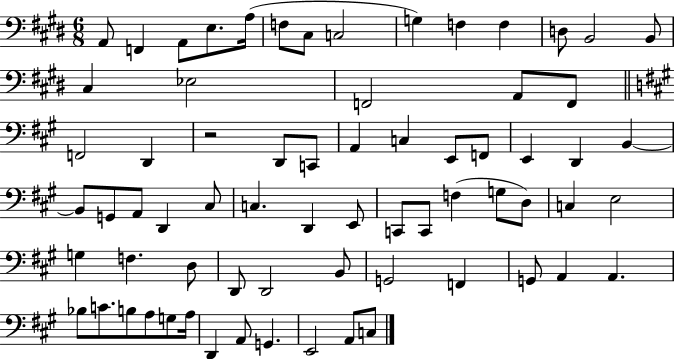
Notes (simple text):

A2/e F2/q A2/e E3/e. A3/s F3/e C#3/e C3/h G3/q F3/q F3/q D3/e B2/h B2/e C#3/q Eb3/h F2/h A2/e F2/e F2/h D2/q R/h D2/e C2/e A2/q C3/q E2/e F2/e E2/q D2/q B2/q B2/e G2/e A2/e D2/q C#3/e C3/q. D2/q E2/e C2/e C2/e F3/q G3/e D3/e C3/q E3/h G3/q F3/q. D3/e D2/e D2/h B2/e G2/h F2/q G2/e A2/q A2/q. Bb3/e C4/e. B3/e A3/e G3/e A3/s D2/q A2/e G2/q. E2/h A2/e C3/e